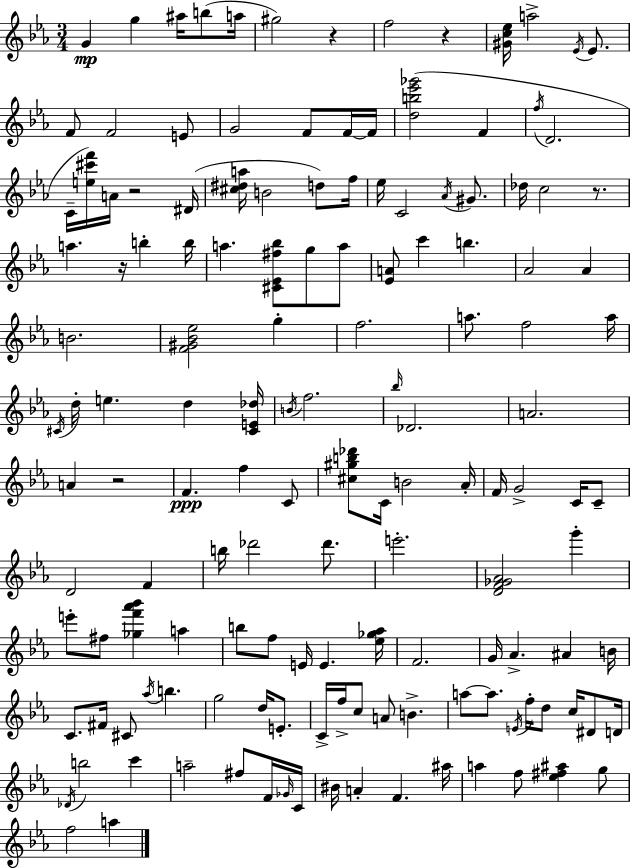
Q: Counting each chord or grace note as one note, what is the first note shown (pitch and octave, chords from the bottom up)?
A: G4